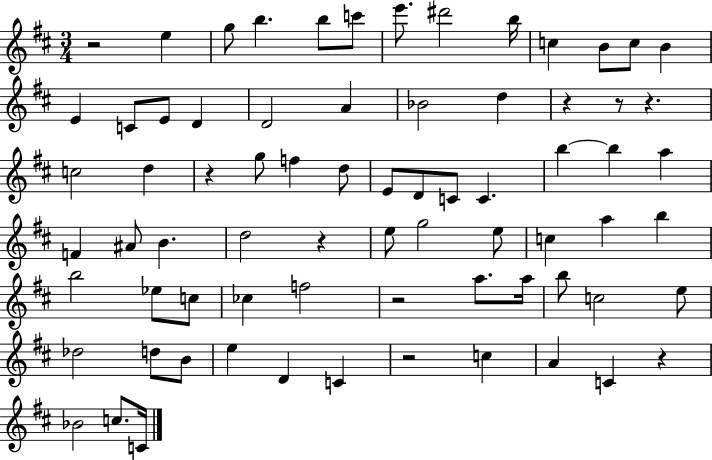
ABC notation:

X:1
T:
M:3/4
L:1/8
K:D
z4 e2 | g b3 b =c' | e'3/2 ^d'4 b/2 | =c2 B =c B2 |
E2 =C E D2 | D4 A2 | _B4 d2 | z2 z z3 |
=c4 d2 | z2 g =f2 d | E D =C =C3 | b2- b2 a2 |
=F2 ^A B3 | d4 z2 | e g4 e | =c2 a2 b2 |
b4 _e =c | _c2 =f4 | z4 a3/2 a/2 | b =c4 e |
_d4 =d B | e2 D2 =C2 | z4 =c2 | A2 =C2 z2 |
_B4 =c3/2 =C/2 |]